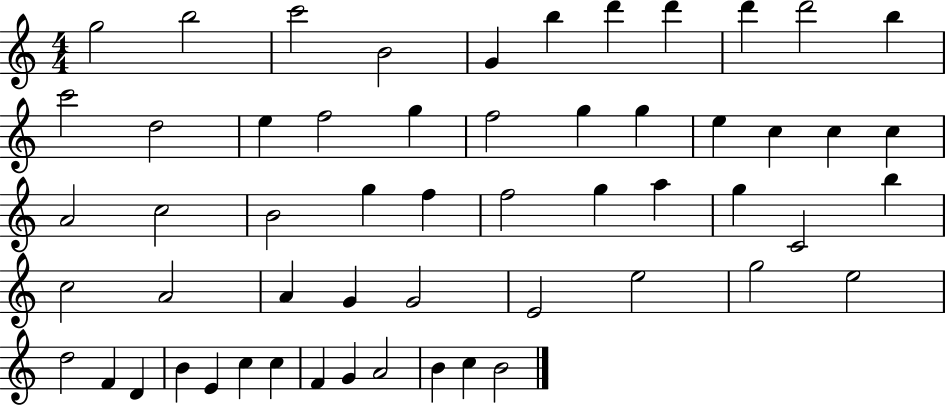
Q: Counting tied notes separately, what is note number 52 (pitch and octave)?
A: G4